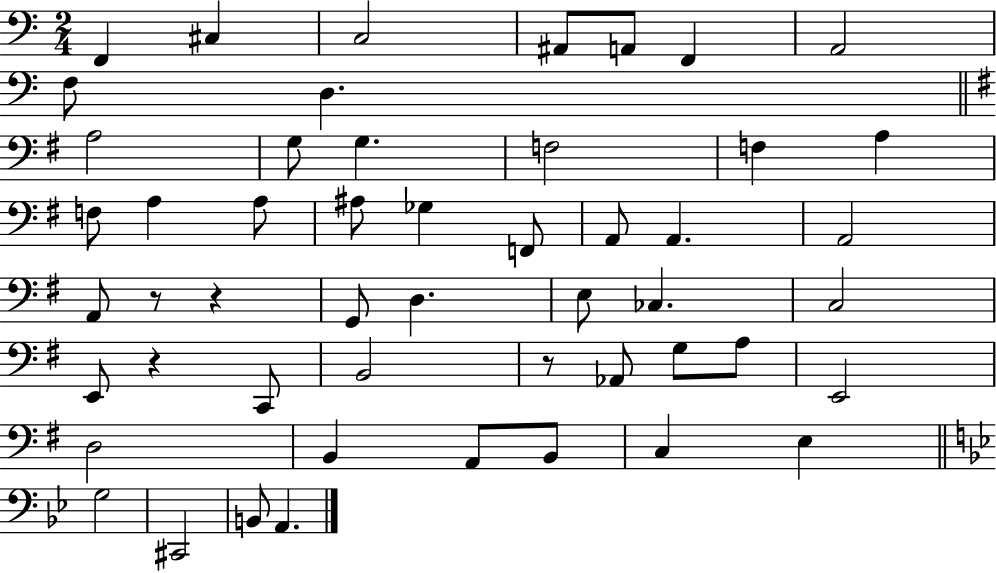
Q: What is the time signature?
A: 2/4